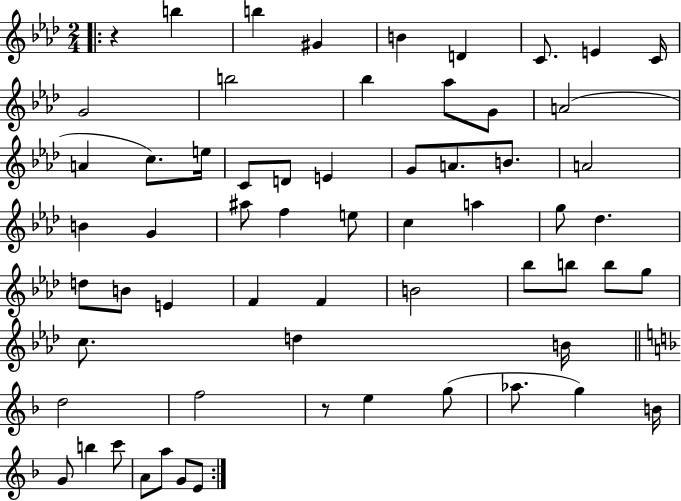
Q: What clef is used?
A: treble